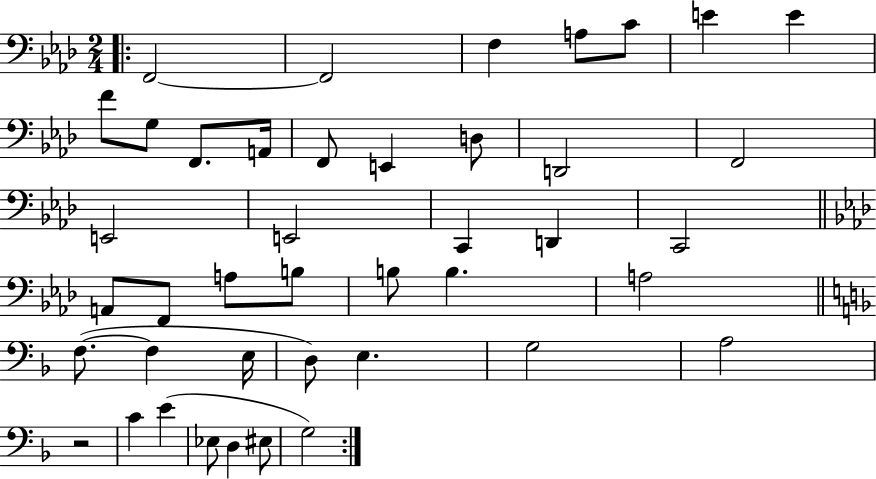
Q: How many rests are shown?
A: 1